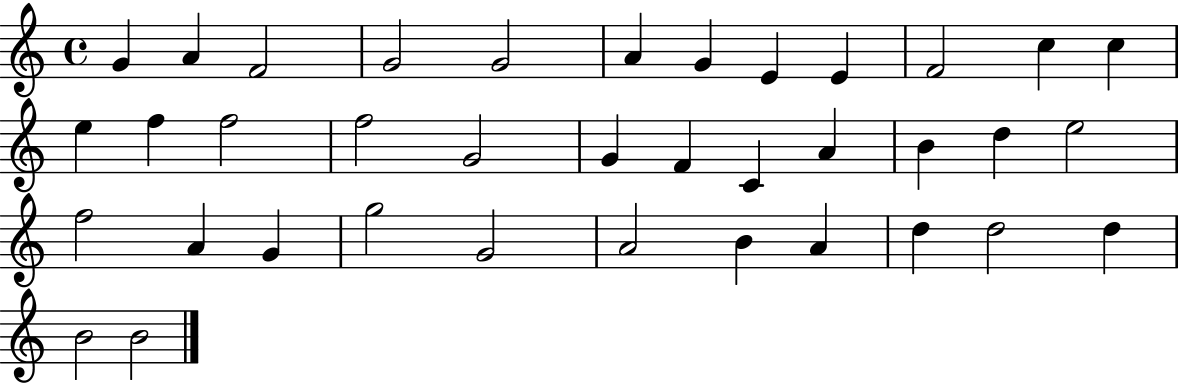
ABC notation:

X:1
T:
M:C
L:1/8
K:C
G2 A2 F4 | G4 G4 | A2 G2 E2 E2 | F4 c2 c2 |
e2 f2 f4 | f4 G4 | G2 F2 C2 A2 | B2 d2 e4 |
f4 A2 G2 | g4 G4 | A4 B2 A2 | d2 d4 d2 |
B4 B4 |]